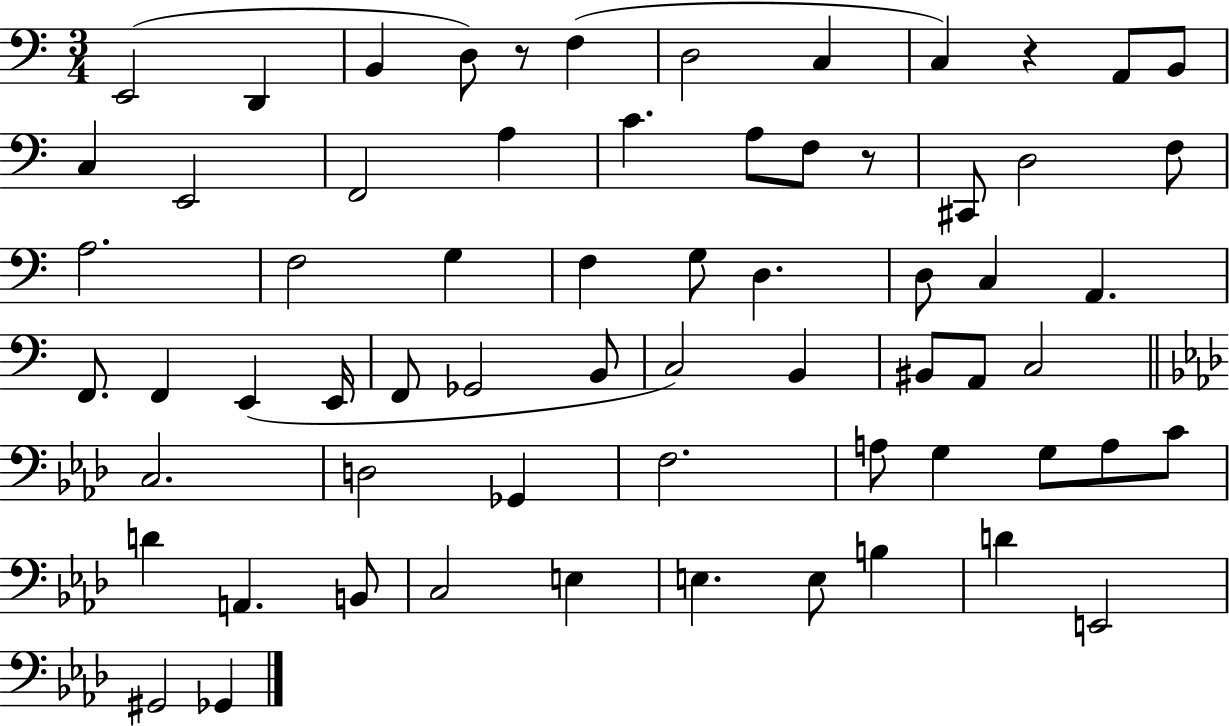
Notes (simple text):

E2/h D2/q B2/q D3/e R/e F3/q D3/h C3/q C3/q R/q A2/e B2/e C3/q E2/h F2/h A3/q C4/q. A3/e F3/e R/e C#2/e D3/h F3/e A3/h. F3/h G3/q F3/q G3/e D3/q. D3/e C3/q A2/q. F2/e. F2/q E2/q E2/s F2/e Gb2/h B2/e C3/h B2/q B#2/e A2/e C3/h C3/h. D3/h Gb2/q F3/h. A3/e G3/q G3/e A3/e C4/e D4/q A2/q. B2/e C3/h E3/q E3/q. E3/e B3/q D4/q E2/h G#2/h Gb2/q